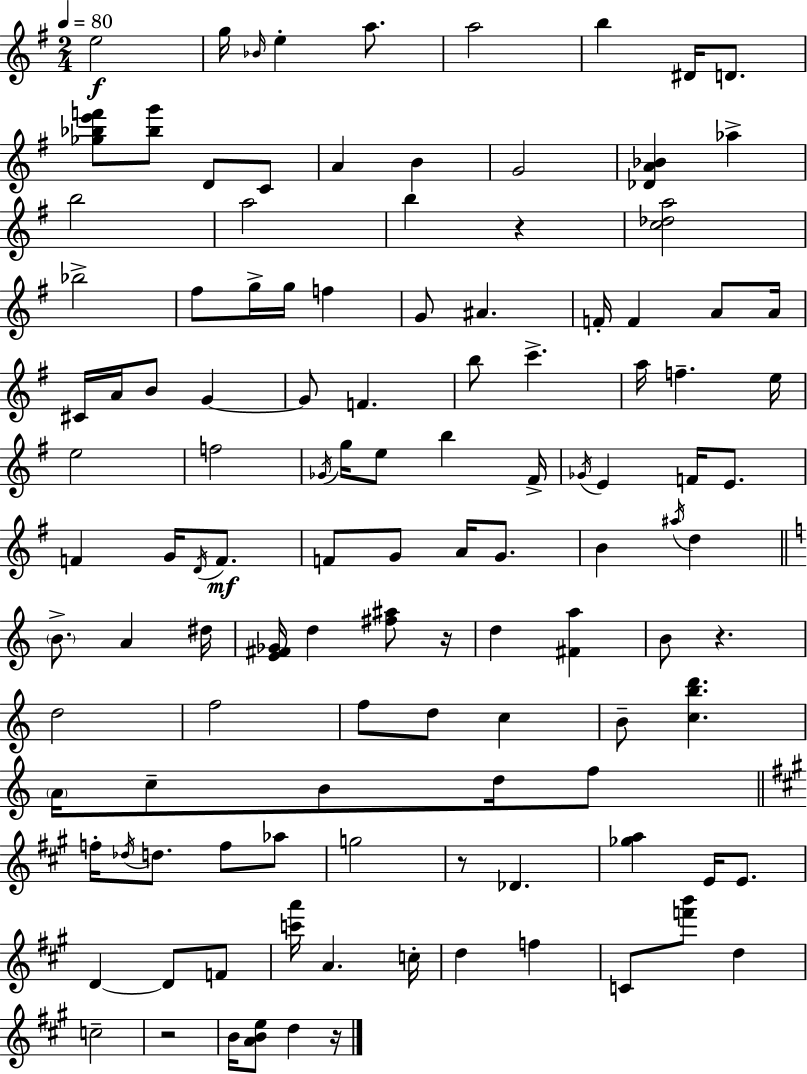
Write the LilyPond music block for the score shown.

{
  \clef treble
  \numericTimeSignature
  \time 2/4
  \key e \minor
  \tempo 4 = 80
  e''2\f | g''16 \grace { bes'16 } e''4-. a''8. | a''2 | b''4 dis'16 d'8. | \break <ges'' bes'' e''' f'''>8 <bes'' g'''>8 d'8 c'8 | a'4 b'4 | g'2 | <des' a' bes'>4 aes''4-> | \break b''2 | a''2 | b''4 r4 | <c'' des'' a''>2 | \break bes''2-> | fis''8 g''16-> g''16 f''4 | g'8 ais'4. | f'16-. f'4 a'8 a'16 | \break cis'16 a'16 b'8 g'4~ | g'8 f'4. | b''8 c'''4.-> | a''16 f''4.-- e''16 | \break e''2 | f''2 | \acciaccatura { ges'16 } g''16 e''8 b''4 fis'16-> | \acciaccatura { ges'16 } e'4 f'16 e'8. | \break f'4 g'16 \acciaccatura { d'16 } f'8.\mf | f'8 g'8 a'16 g'8. | b'4 \acciaccatura { ais''16 } d''4 | \bar "||" \break \key c \major \parenthesize b'8.-> a'4 dis''16 | <e' fis' ges'>16 d''4 <fis'' ais''>8 r16 | d''4 <fis' a''>4 | b'8 r4. | \break d''2 | f''2 | f''8 d''8 c''4 | b'8-- <c'' b'' d'''>4. | \break \parenthesize a'16 c''8-- b'8 d''16 f''8 | \bar "||" \break \key a \major f''16-. \acciaccatura { des''16 } d''8. f''8 aes''8 | g''2 | r8 des'4. | <ges'' a''>4 e'16 e'8. | \break d'4~ d'8 f'8 | <c''' a'''>16 a'4. c''16-. | d''4 f''4 | c'8 <f''' b'''>8 d''4 | \break c''2-- | r2 | b'16 <a' b' e''>8 d''4 r16 | \bar "|."
}